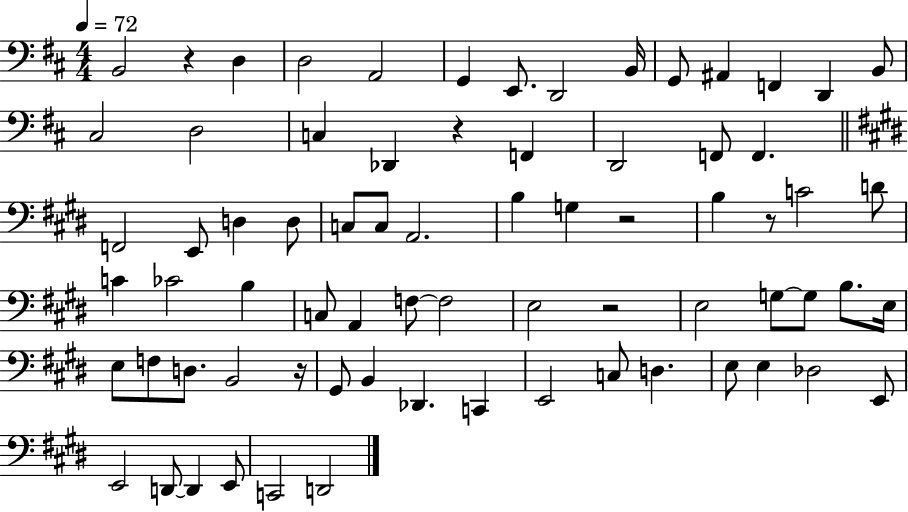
X:1
T:
M:4/4
L:1/8
Q:1/4=72
K:D clef=bass
B,,4 z2 D,2 | D,4 A,,4 | G,,2 E,,3/2 D,,4 B,,/2 | G,, ^A,,2 =F,,2 D,,2 B,, |
C,4 D,4 | =C,2 _D,,2 z2 =F,,2 | D,,4 =F,, =F,,3 ||
K:E clef=bass
=F,,4 E,, =D,2 =D, | =C, =C, A,,6 | B,2 =G,2 z4 | B,2 z =C4 =D |
=C2 _C4 B,2 | =C, A,,2 =F,- =F,4 | E,4 z4 | E,4 =G,- =G, B,3/2 E,/2 |
E, =F, =D,3/2 B,,4 z/2 | G,, B,,2 _D,,3 =C,,2 | E,,4 =C, =D,3 | E, E,2 _D,4 E,, |
E,,4 =D,,- =D,,2 E,, | =C,,4 =D,,4 |]